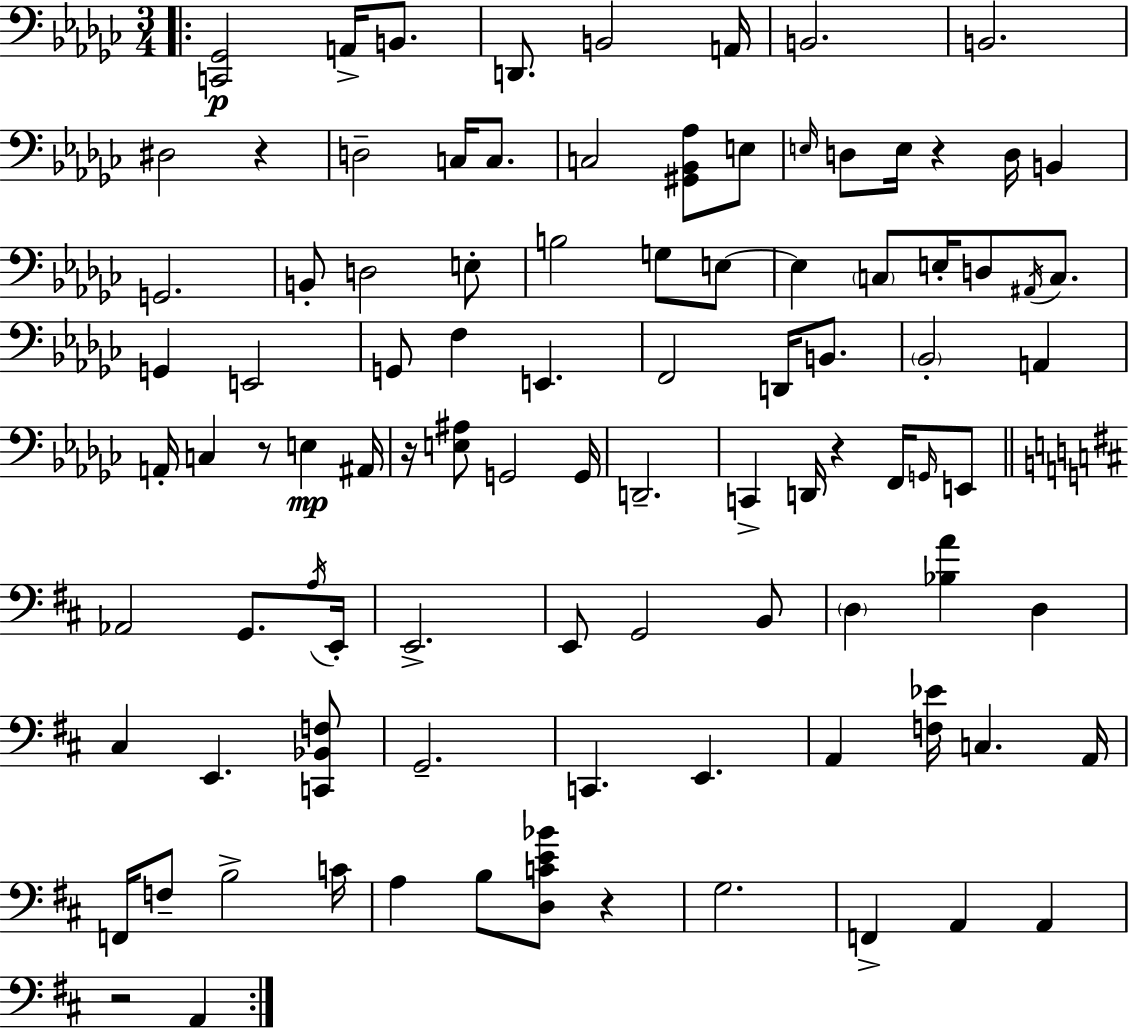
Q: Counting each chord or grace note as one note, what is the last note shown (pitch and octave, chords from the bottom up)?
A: A2